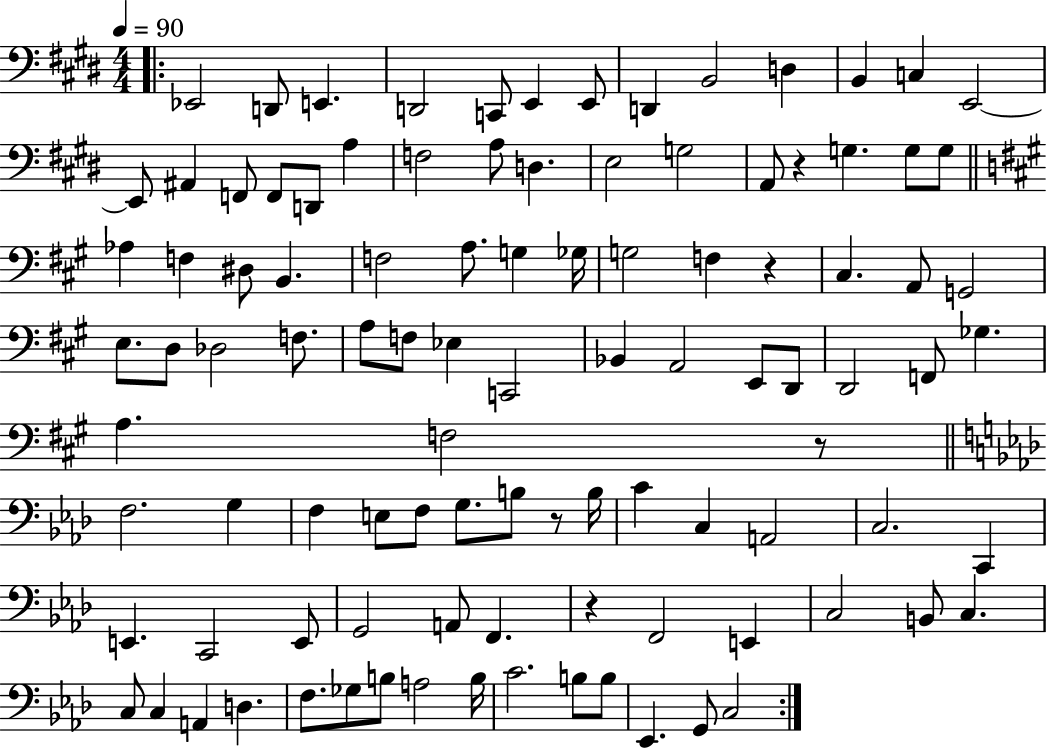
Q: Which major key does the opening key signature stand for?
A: E major